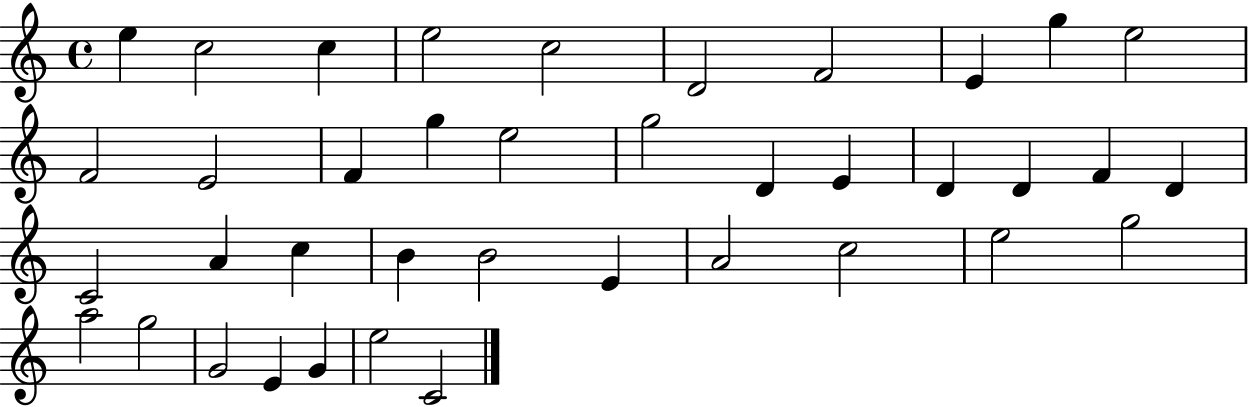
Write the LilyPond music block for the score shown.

{
  \clef treble
  \time 4/4
  \defaultTimeSignature
  \key c \major
  e''4 c''2 c''4 | e''2 c''2 | d'2 f'2 | e'4 g''4 e''2 | \break f'2 e'2 | f'4 g''4 e''2 | g''2 d'4 e'4 | d'4 d'4 f'4 d'4 | \break c'2 a'4 c''4 | b'4 b'2 e'4 | a'2 c''2 | e''2 g''2 | \break a''2 g''2 | g'2 e'4 g'4 | e''2 c'2 | \bar "|."
}